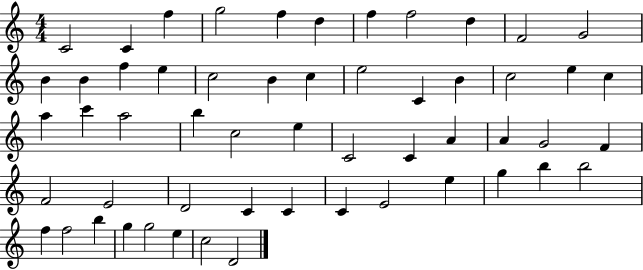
{
  \clef treble
  \numericTimeSignature
  \time 4/4
  \key c \major
  c'2 c'4 f''4 | g''2 f''4 d''4 | f''4 f''2 d''4 | f'2 g'2 | \break b'4 b'4 f''4 e''4 | c''2 b'4 c''4 | e''2 c'4 b'4 | c''2 e''4 c''4 | \break a''4 c'''4 a''2 | b''4 c''2 e''4 | c'2 c'4 a'4 | a'4 g'2 f'4 | \break f'2 e'2 | d'2 c'4 c'4 | c'4 e'2 e''4 | g''4 b''4 b''2 | \break f''4 f''2 b''4 | g''4 g''2 e''4 | c''2 d'2 | \bar "|."
}